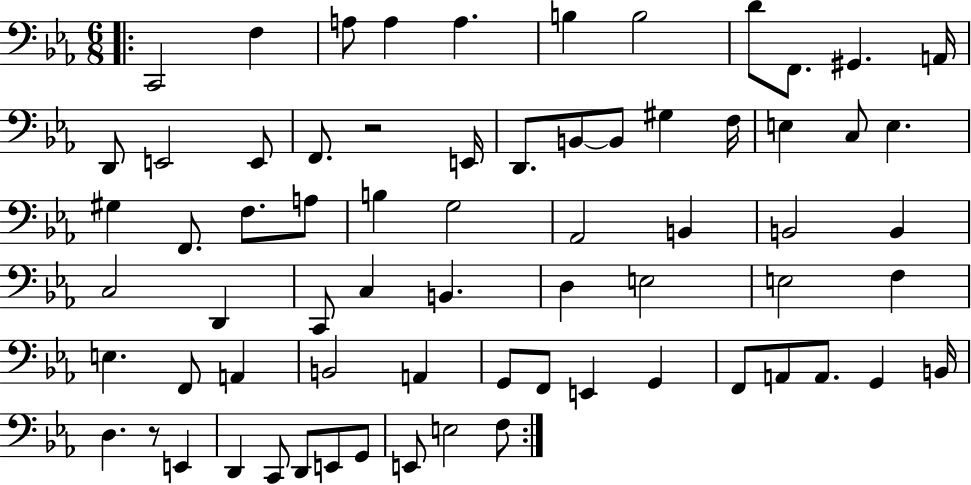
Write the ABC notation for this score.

X:1
T:
M:6/8
L:1/8
K:Eb clef=bass
|: C,,4 F,2 | =A, =A,2 =A,3 | =B,2 =B,4 | D F,,3/2 ^G,,3 =A,,/2 |
D,, =E,,4 =E,, | F,,3/2 z4 =E,,/2 | D,,3/2 =B,,- =B,, ^G,2 F,/2 | =E,2 C, =E,3 |
^G,2 F,,3/2 F,3/2 =A, | =B,2 G,4 | A,,4 =B,,2 | =B,,4 =B,,2 |
C,4 D,,2 | C,, C,2 =B,,3 | D,2 =E,4 | =E,4 F,2 |
=E,3 F,, =A,,2 | =B,,4 =A,,2 | G,, F,, =E,,2 G,,2 | F,, =A,, =A,,3/2 G,,2 =B,,/2 |
D,3 z =E,,2 | D,,2 C,, D,, =E,, G,, | =E,, =E,4 F, :|